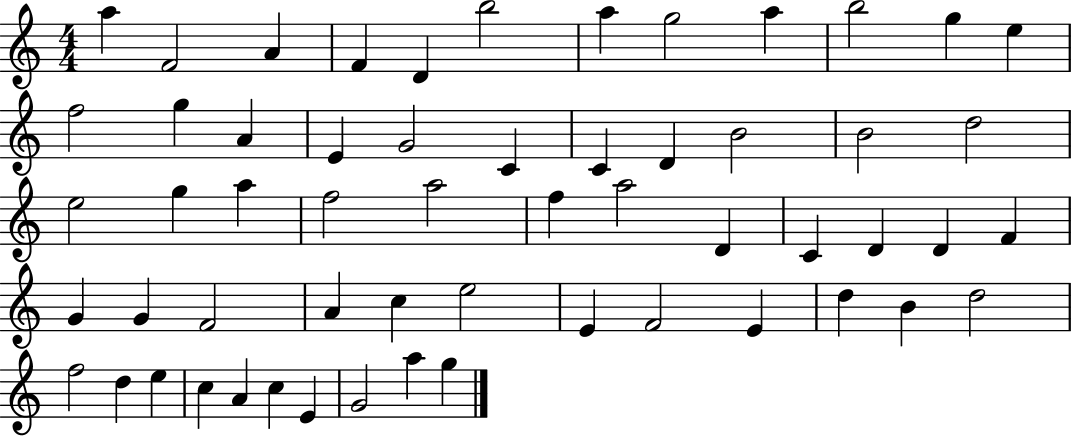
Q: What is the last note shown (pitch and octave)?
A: G5